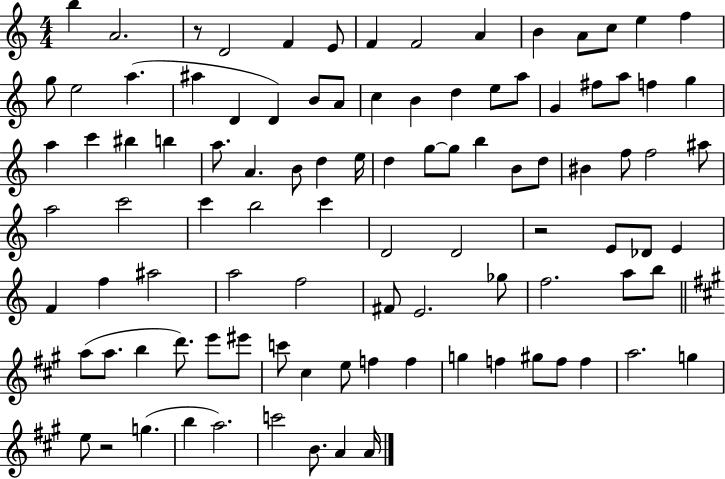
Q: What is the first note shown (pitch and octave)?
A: B5